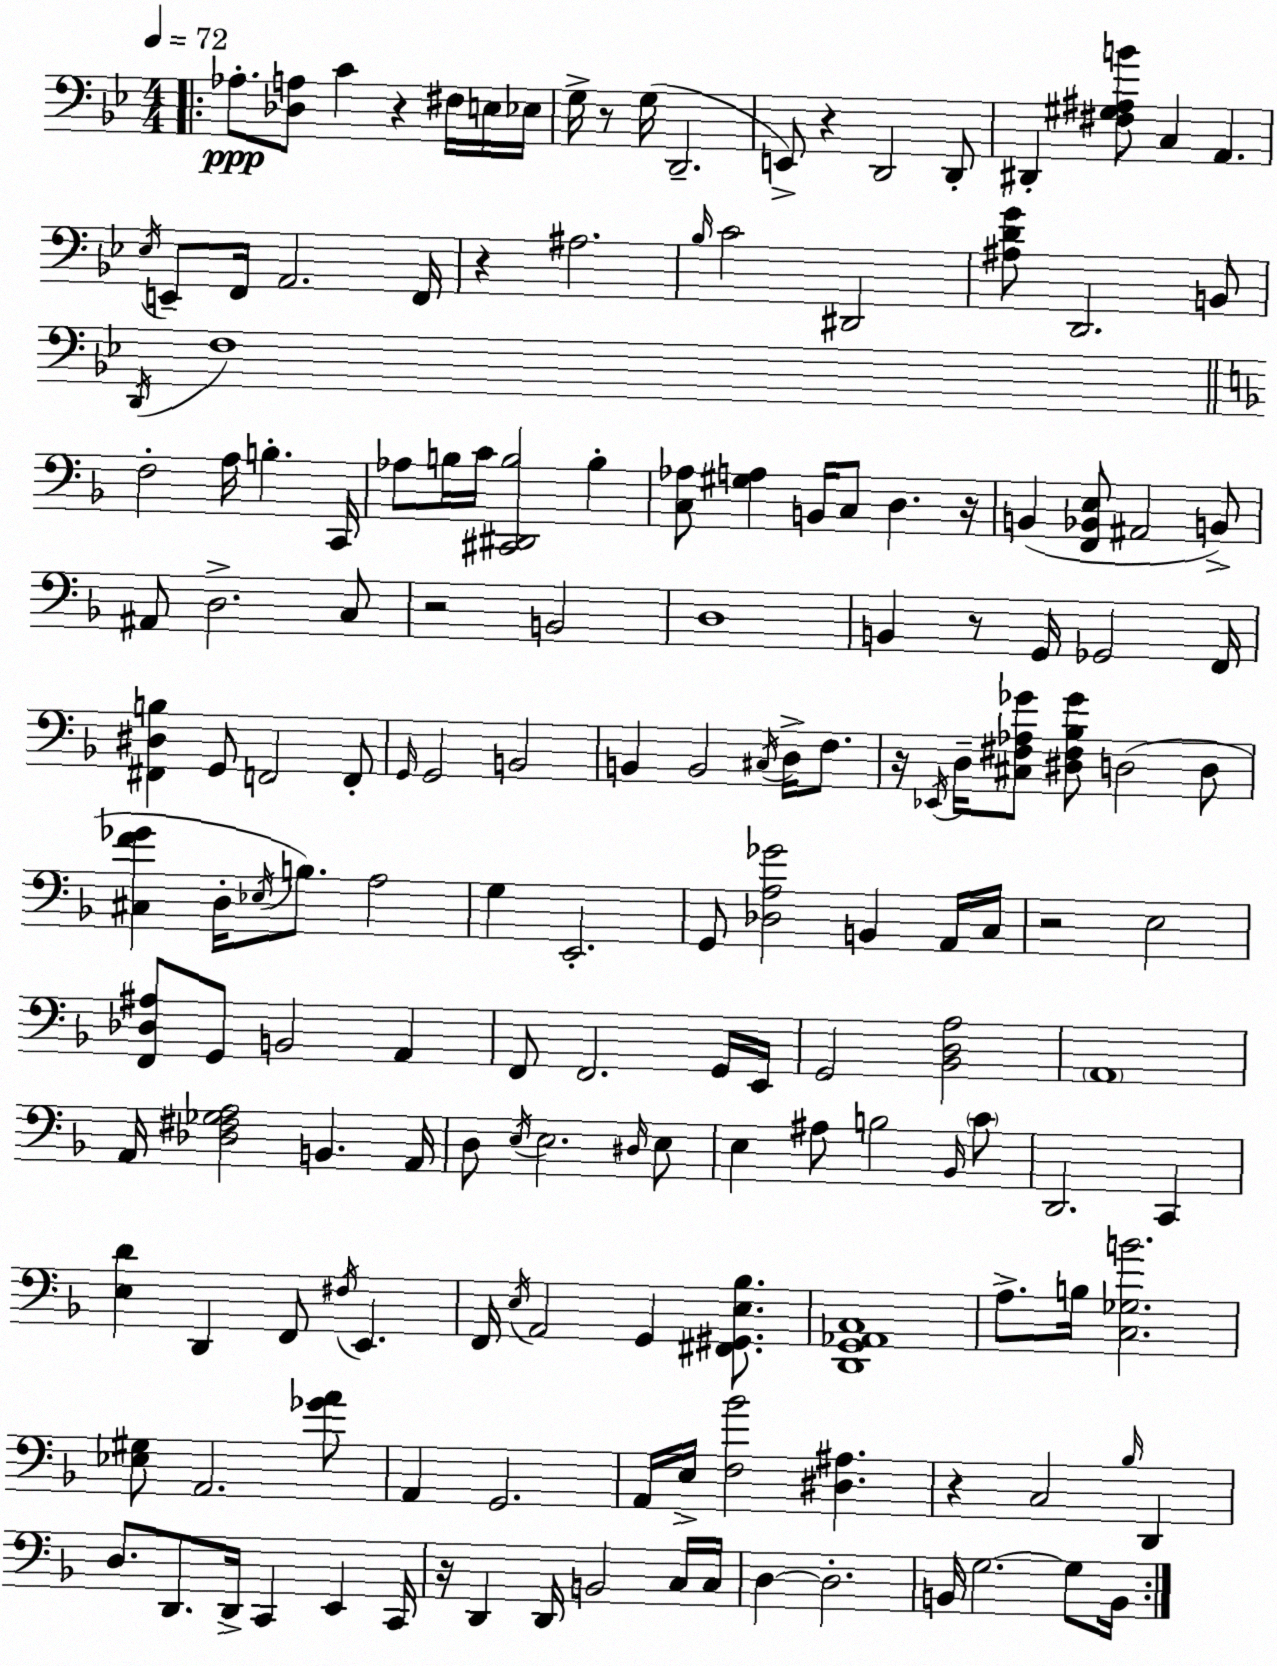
X:1
T:
M:4/4
L:1/8
Q:1/4=72
K:Bb clef=bass
|: !ppp!._A,3/2 [_D,=A,] C2 z2 ^F,/2 =E,/2 _E,/2 | !accent!G,/2 z (G,/2 !tenuto!D,,6 | !accent!=E,,) z2 D,,4 .D,, | .^D,,2 [^F,^G,^A,=B] C,2 =A,,3 |
{/E,/2} !tenuto!=E,, F,,/2 A,,6 F,,/2 | z2 ^A,6 | {B,/2} C4 ^D,,4 | [^A,DG] D,,6 =B,, |
{/D,,/2} F,8 ||
K:Dm clef=bass
.F,4 A,/2 .=B,3 C,,/2 | _A, =B,/2 C/2 [^C,,^D,,=B,]4 .=B,2 | [C,_A,] [^G,=A,]2 =B,,/2 C, D,3 z/2 | (=B,,2 [F,,_B,,E,] ^A,,4 !accent!=B,,) |
^A,, !accent!D,6 C, | z4 =B,,4 | D,8 | =B,,2 z G,,/2 _G,,4 F,,/2 |
[^F,,^D,=B,]2 G,, =F,,4 .=F,, | {G,,/2} G,,4 =B,,4 | =B,,2 =B,,4 {/^C,/2} !accent!D,/2 F,3/2 | z/2 {/_E,,/2} !tenuto!D,/2 [^C,^F,_A,_G] [^D,^F,B,_G] (=D,4 =D, |
[^C,F_G]2 .D,/2 {/_E,/2} =B,3/2) A,4 | G,2 .E,,6 | G,, [_D,A,_G]4 =B,,2 A,,/2 C,/2 | z4 E,4 |
[F,,_D,^A,] G,, =B,,4 =A,,2 | F,, F,,6 G,,/2 E,,/2 | G,,4 [B,,D,A,]4 | A,,8 |
A,,/2 [_D,^F,_G,A,]4 =B,,3 A,,/2 | D, {/E,/2} E,6 {^D,/2} E, | E,2 ^A, =B,4 {_B,,/2} C | D,,6 C,,2 |
[E,D]2 D,,2 F,, {/^F,/2} E,,3 | F,,/2 {/E,/2} A,,4 G,,2 [^F,,^G,,E,B,]3/2 | [D,,G,,_A,,C,]8 | !accent!A,3/2 =B,/2 [C,_G,=B]6 |
[_E,^G,] A,,6 [_GA] | A,,2 G,,6 | A,,/2 !accent!E,/2 [F,B]4 [^D,^A,]3 | z2 C,4 {B,/2} D,,2 |
D,3/2 D,,3/2 !accent!D,,/2 C,,2 E,,2 C,,/2 | z/2 D,,2 D,,/2 =B,,4 C,/2 C,/2 | D,2- .D,6 | =B,,/2 G,6- G, =B,,/2 :|